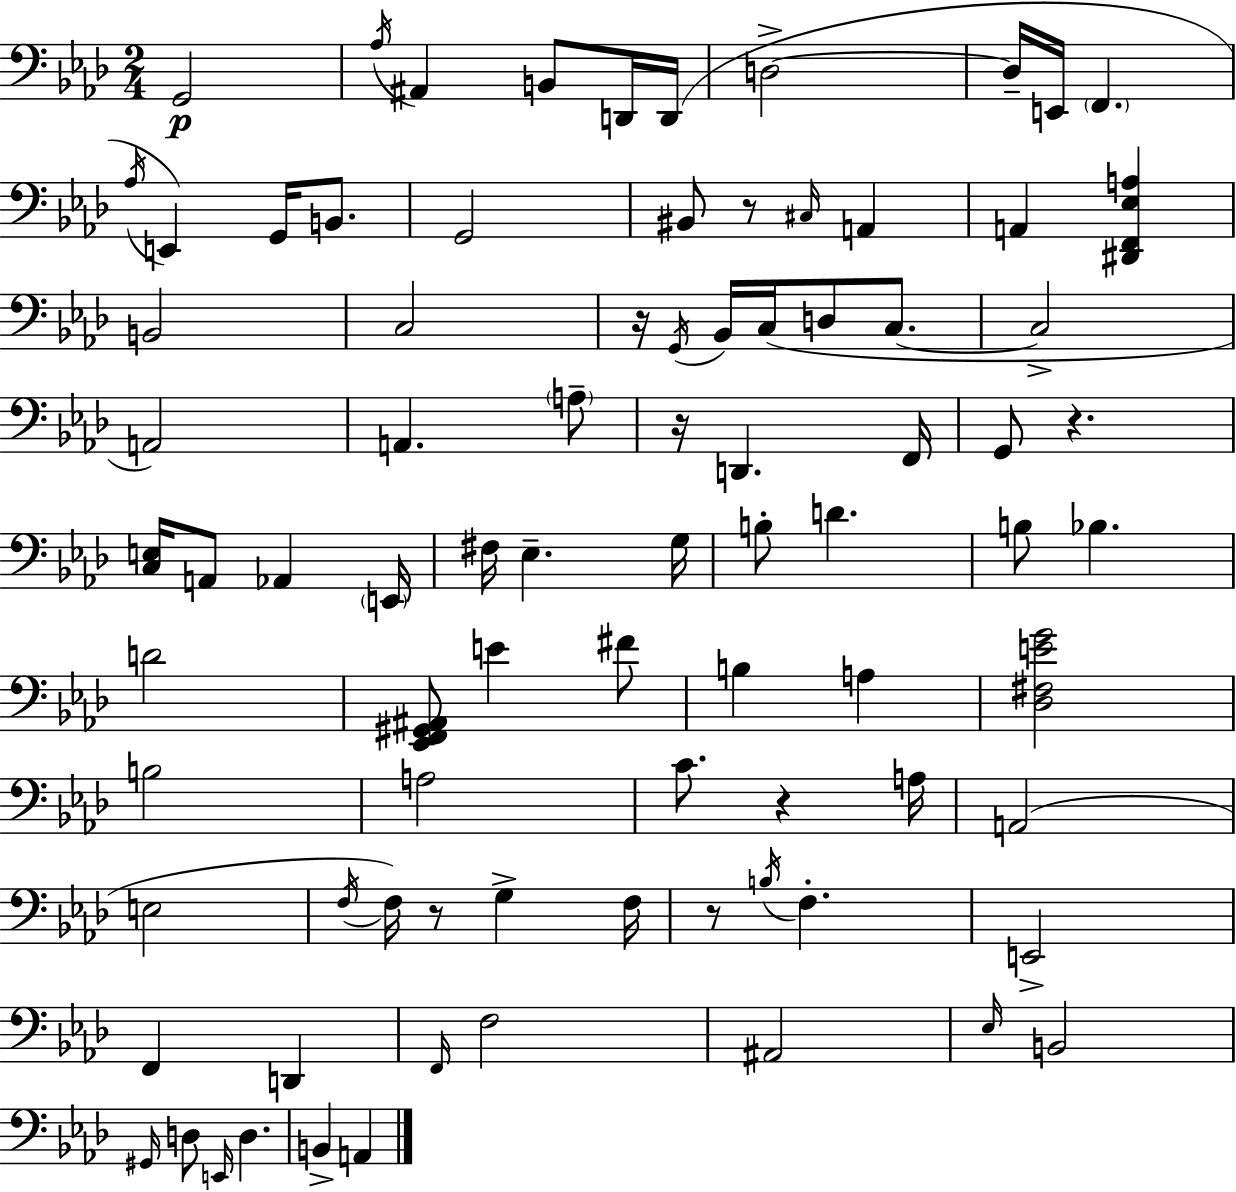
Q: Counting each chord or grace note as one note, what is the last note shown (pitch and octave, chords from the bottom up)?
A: A2